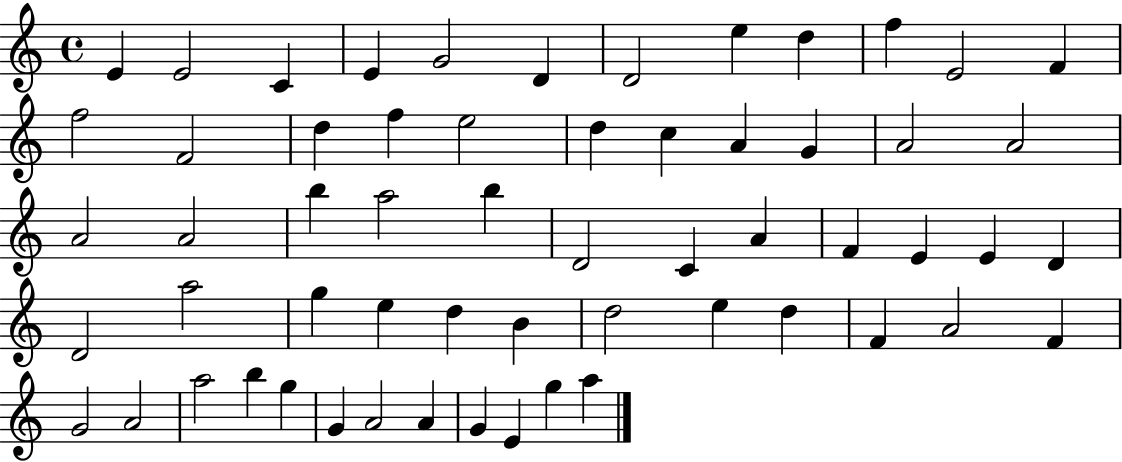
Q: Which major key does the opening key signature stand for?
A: C major